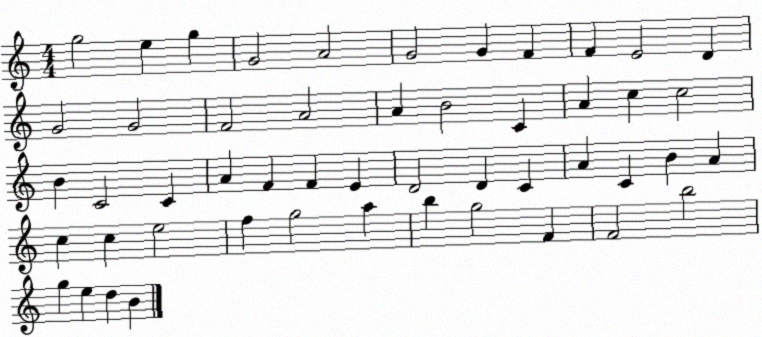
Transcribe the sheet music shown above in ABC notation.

X:1
T:
M:4/4
L:1/8
K:C
g4 e2 g2 | G4 A4 | G4 G2 F2 | F2 E4 D2 |
G4 G4 | F4 A4 | A2 B4 C2 | A2 c2 c4 |
B2 C4 C2 | A2 F2 F2 E2 | D4 D2 C2 | A2 C2 B2 A2 |
c2 c2 e4 | f2 g4 a2 | b2 g4 F2 | F4 b4 |
g2 e2 d2 B2 |]